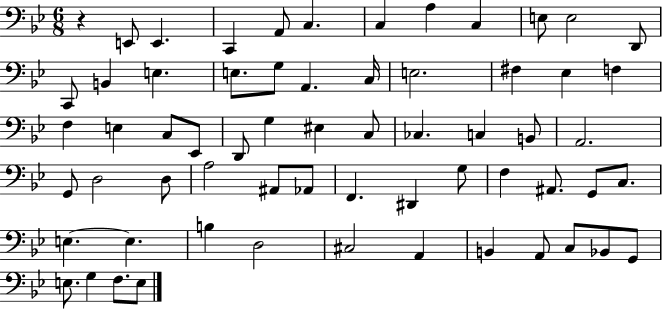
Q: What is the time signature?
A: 6/8